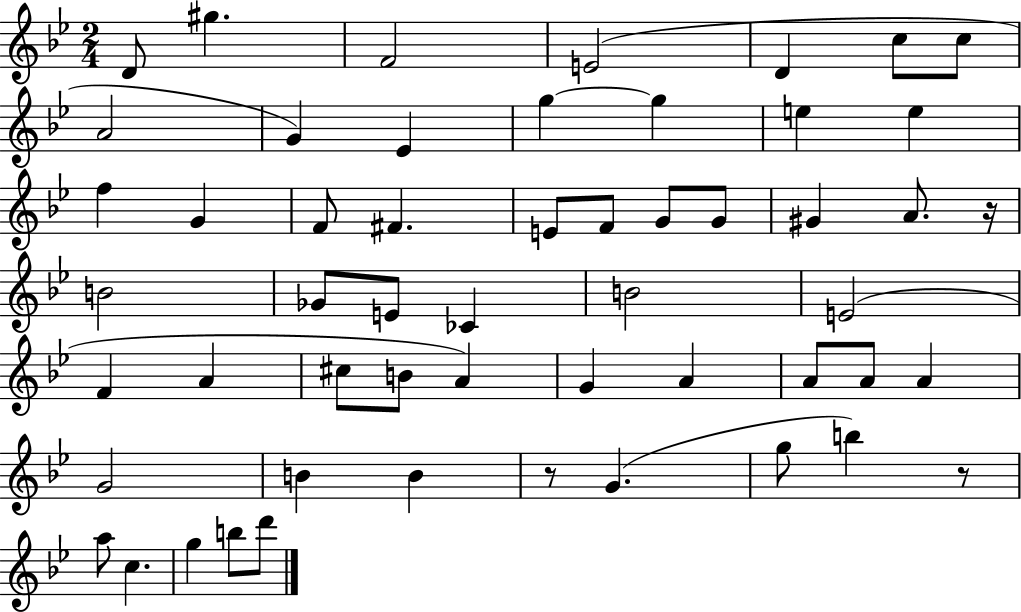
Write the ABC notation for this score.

X:1
T:
M:2/4
L:1/8
K:Bb
D ^g3 | F4 | (=E4 | D2 c c |
A4 | G2) E2 | g2- g2 | =e2 =e2 |
f2 G2 | F ^F3 | =E F G G | ^G2 A3/2 z/2 |
=B4 | _G =E _C2 | =B4 | (=E4 |
F2 A2 | ^c =B A2) | G2 A2 | A A A2 |
G4 | =B2 =B2 | z (G3 | g =b2) z |
a c3 | g2 =b d' |]